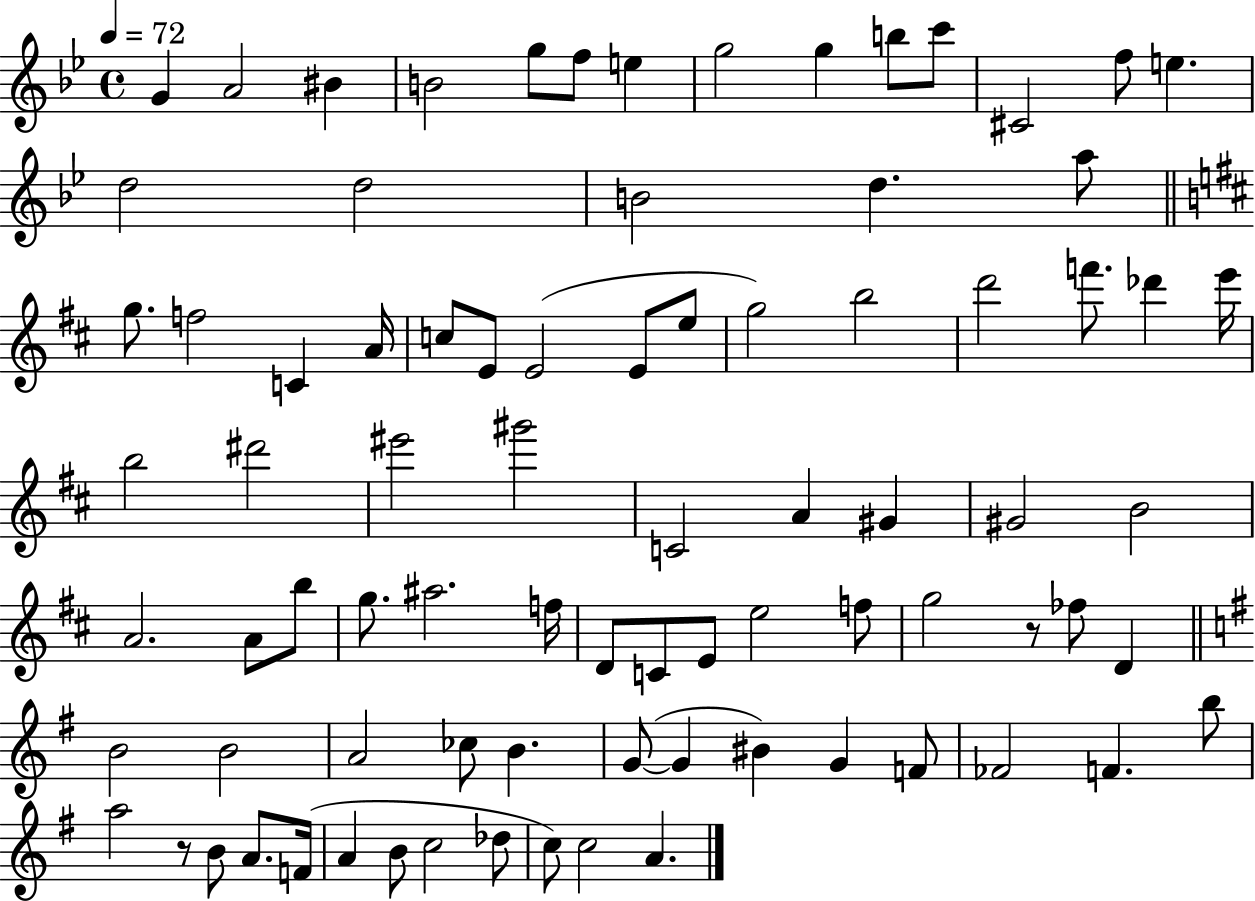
{
  \clef treble
  \time 4/4
  \defaultTimeSignature
  \key bes \major
  \tempo 4 = 72
  g'4 a'2 bis'4 | b'2 g''8 f''8 e''4 | g''2 g''4 b''8 c'''8 | cis'2 f''8 e''4. | \break d''2 d''2 | b'2 d''4. a''8 | \bar "||" \break \key b \minor g''8. f''2 c'4 a'16 | c''8 e'8 e'2( e'8 e''8 | g''2) b''2 | d'''2 f'''8. des'''4 e'''16 | \break b''2 dis'''2 | eis'''2 gis'''2 | c'2 a'4 gis'4 | gis'2 b'2 | \break a'2. a'8 b''8 | g''8. ais''2. f''16 | d'8 c'8 e'8 e''2 f''8 | g''2 r8 fes''8 d'4 | \break \bar "||" \break \key g \major b'2 b'2 | a'2 ces''8 b'4. | g'8~( g'4 bis'4) g'4 f'8 | fes'2 f'4. b''8 | \break a''2 r8 b'8 a'8. f'16( | a'4 b'8 c''2 des''8 | c''8) c''2 a'4. | \bar "|."
}